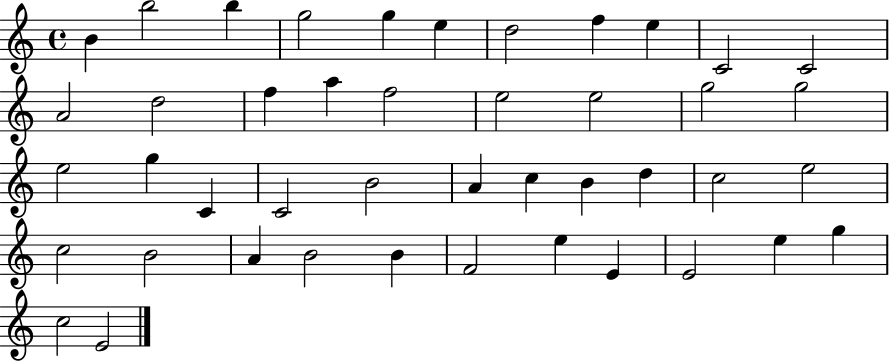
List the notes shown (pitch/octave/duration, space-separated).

B4/q B5/h B5/q G5/h G5/q E5/q D5/h F5/q E5/q C4/h C4/h A4/h D5/h F5/q A5/q F5/h E5/h E5/h G5/h G5/h E5/h G5/q C4/q C4/h B4/h A4/q C5/q B4/q D5/q C5/h E5/h C5/h B4/h A4/q B4/h B4/q F4/h E5/q E4/q E4/h E5/q G5/q C5/h E4/h